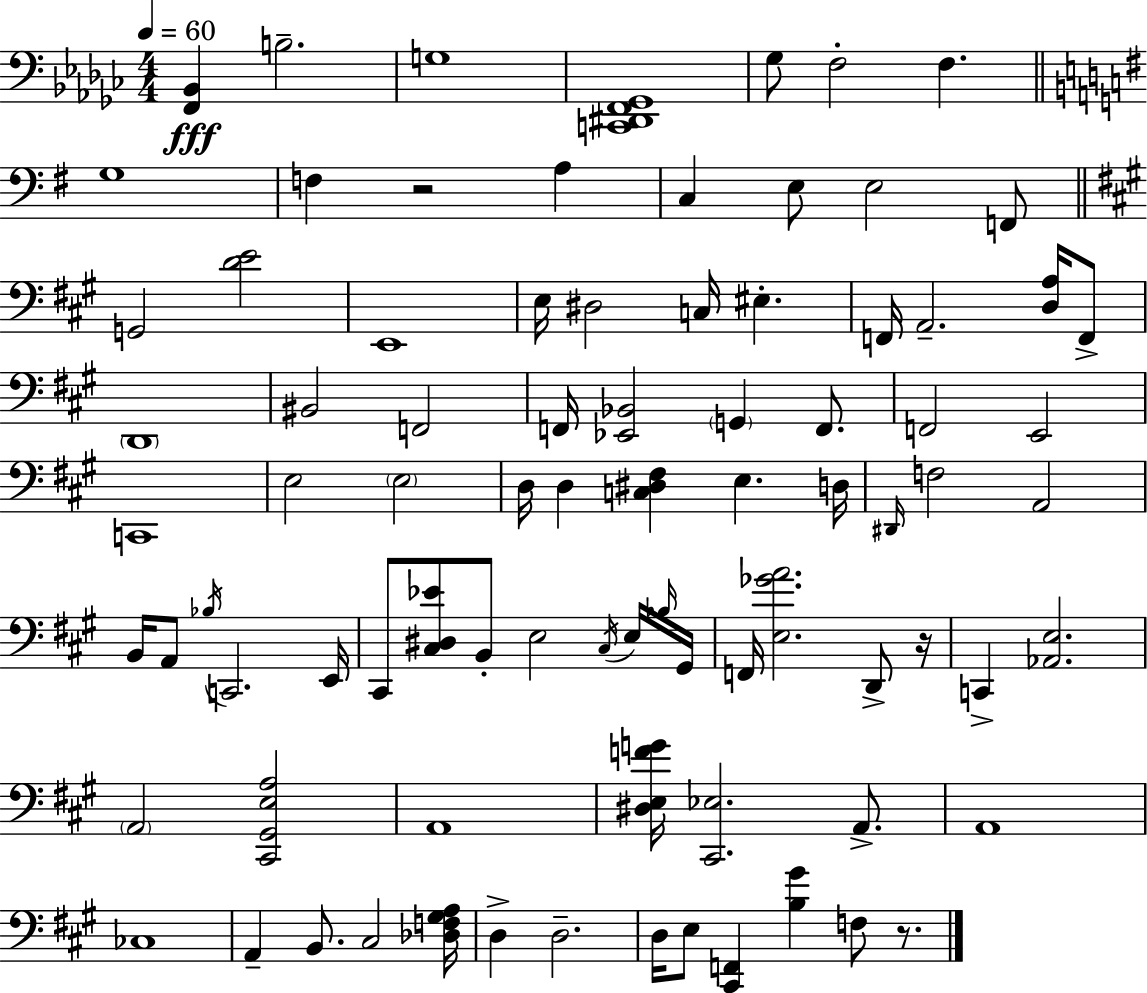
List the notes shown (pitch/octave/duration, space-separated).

[F2,Bb2]/q B3/h. G3/w [C2,D#2,F2,Gb2]/w Gb3/e F3/h F3/q. G3/w F3/q R/h A3/q C3/q E3/e E3/h F2/e G2/h [D4,E4]/h E2/w E3/s D#3/h C3/s E#3/q. F2/s A2/h. [D3,A3]/s F2/e D2/w B#2/h F2/h F2/s [Eb2,Bb2]/h G2/q F2/e. F2/h E2/h C2/w E3/h E3/h D3/s D3/q [C3,D#3,F#3]/q E3/q. D3/s {D#2/s} F3/h A2/h B2/s A2/e {Bb3/s} C2/h. E2/s C#2/e [C#3,D#3,Eb4]/e B2/e E3/h {C#3/s} E3/s {Bb3/s} G#2/s F2/s [E3,Gb4,A4]/h. D2/e R/s C2/q [Ab2,E3]/h. A2/h [C#2,G#2,E3,A3]/h A2/w [D#3,E3,F4,G4]/s [C#2,Eb3]/h. A2/e. A2/w Cb3/w A2/q B2/e. C#3/h [Db3,F3,G#3,A3]/s D3/q D3/h. D3/s E3/e [C#2,F2]/q [B3,G#4]/q F3/e R/e.